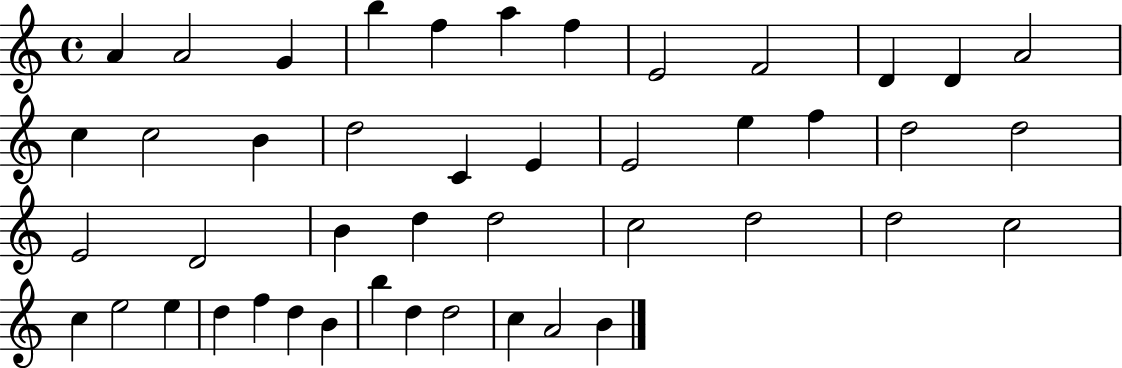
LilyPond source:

{
  \clef treble
  \time 4/4
  \defaultTimeSignature
  \key c \major
  a'4 a'2 g'4 | b''4 f''4 a''4 f''4 | e'2 f'2 | d'4 d'4 a'2 | \break c''4 c''2 b'4 | d''2 c'4 e'4 | e'2 e''4 f''4 | d''2 d''2 | \break e'2 d'2 | b'4 d''4 d''2 | c''2 d''2 | d''2 c''2 | \break c''4 e''2 e''4 | d''4 f''4 d''4 b'4 | b''4 d''4 d''2 | c''4 a'2 b'4 | \break \bar "|."
}